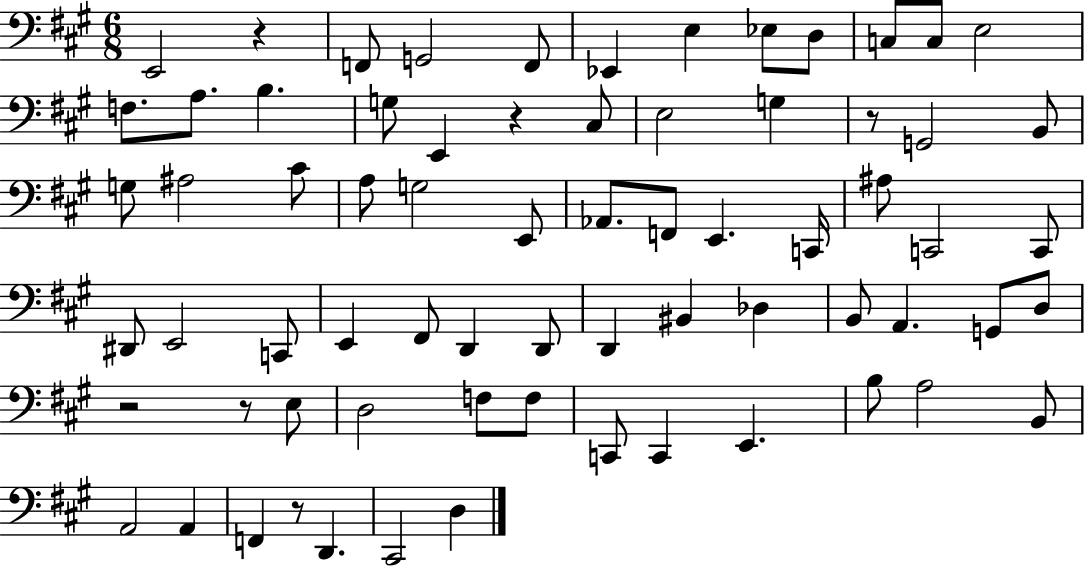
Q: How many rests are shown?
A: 6